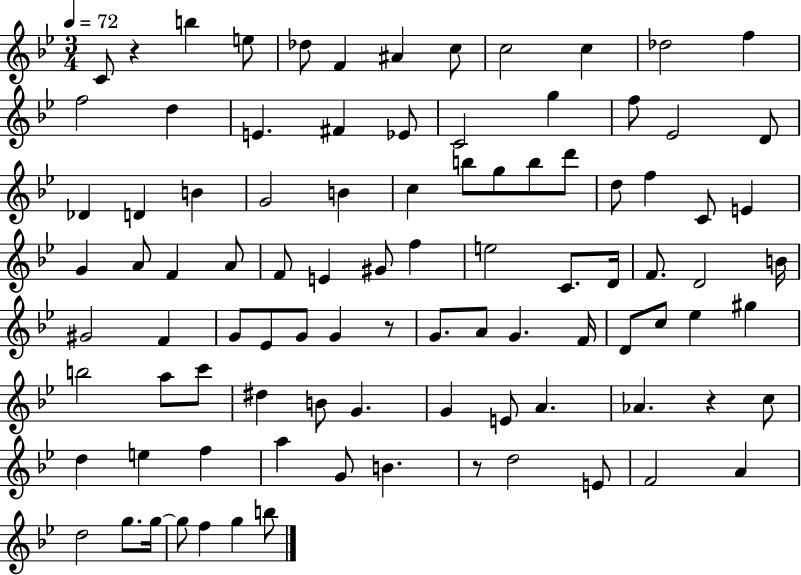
{
  \clef treble
  \numericTimeSignature
  \time 3/4
  \key bes \major
  \tempo 4 = 72
  c'8 r4 b''4 e''8 | des''8 f'4 ais'4 c''8 | c''2 c''4 | des''2 f''4 | \break f''2 d''4 | e'4. fis'4 ees'8 | c'2 g''4 | f''8 ees'2 d'8 | \break des'4 d'4 b'4 | g'2 b'4 | c''4 b''8 g''8 b''8 d'''8 | d''8 f''4 c'8 e'4 | \break g'4 a'8 f'4 a'8 | f'8 e'4 gis'8 f''4 | e''2 c'8. d'16 | f'8. d'2 b'16 | \break gis'2 f'4 | g'8 ees'8 g'8 g'4 r8 | g'8. a'8 g'4. f'16 | d'8 c''8 ees''4 gis''4 | \break b''2 a''8 c'''8 | dis''4 b'8 g'4. | g'4 e'8 a'4. | aes'4. r4 c''8 | \break d''4 e''4 f''4 | a''4 g'8 b'4. | r8 d''2 e'8 | f'2 a'4 | \break d''2 g''8. g''16~ | g''8 f''4 g''4 b''8 | \bar "|."
}